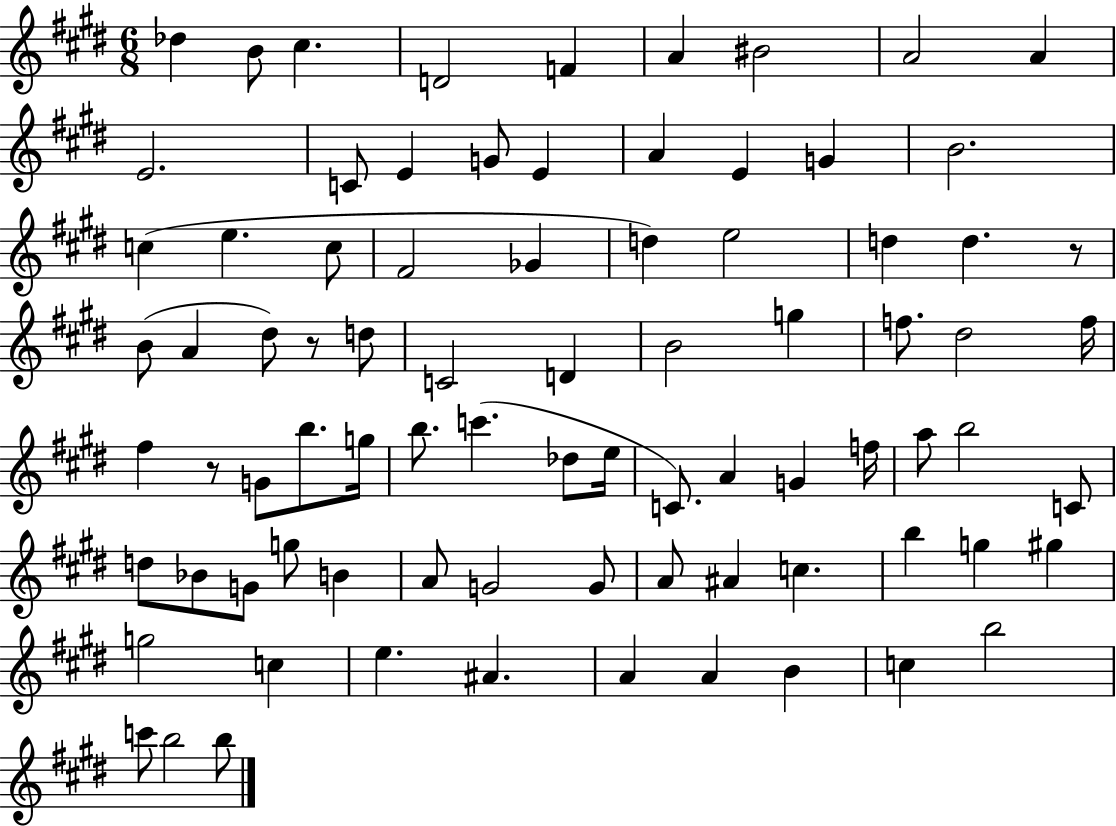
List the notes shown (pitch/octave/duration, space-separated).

Db5/q B4/e C#5/q. D4/h F4/q A4/q B#4/h A4/h A4/q E4/h. C4/e E4/q G4/e E4/q A4/q E4/q G4/q B4/h. C5/q E5/q. C5/e F#4/h Gb4/q D5/q E5/h D5/q D5/q. R/e B4/e A4/q D#5/e R/e D5/e C4/h D4/q B4/h G5/q F5/e. D#5/h F5/s F#5/q R/e G4/e B5/e. G5/s B5/e. C6/q. Db5/e E5/s C4/e. A4/q G4/q F5/s A5/e B5/h C4/e D5/e Bb4/e G4/e G5/e B4/q A4/e G4/h G4/e A4/e A#4/q C5/q. B5/q G5/q G#5/q G5/h C5/q E5/q. A#4/q. A4/q A4/q B4/q C5/q B5/h C6/e B5/h B5/e